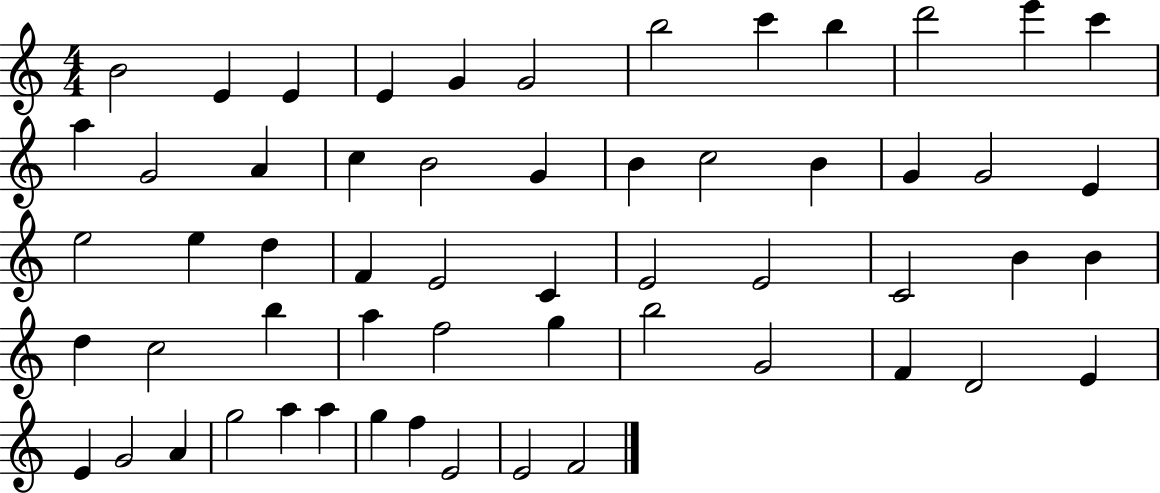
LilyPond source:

{
  \clef treble
  \numericTimeSignature
  \time 4/4
  \key c \major
  b'2 e'4 e'4 | e'4 g'4 g'2 | b''2 c'''4 b''4 | d'''2 e'''4 c'''4 | \break a''4 g'2 a'4 | c''4 b'2 g'4 | b'4 c''2 b'4 | g'4 g'2 e'4 | \break e''2 e''4 d''4 | f'4 e'2 c'4 | e'2 e'2 | c'2 b'4 b'4 | \break d''4 c''2 b''4 | a''4 f''2 g''4 | b''2 g'2 | f'4 d'2 e'4 | \break e'4 g'2 a'4 | g''2 a''4 a''4 | g''4 f''4 e'2 | e'2 f'2 | \break \bar "|."
}